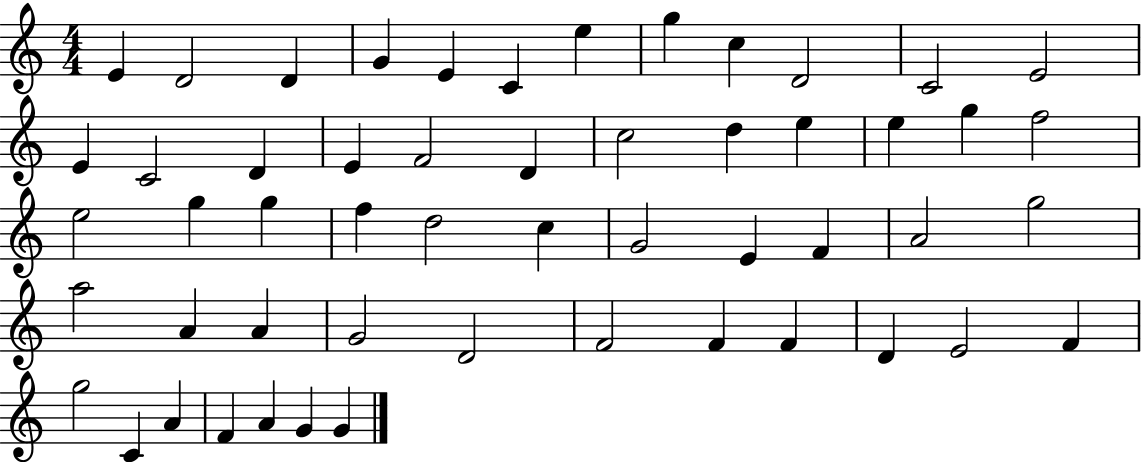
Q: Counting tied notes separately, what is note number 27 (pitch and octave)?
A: G5